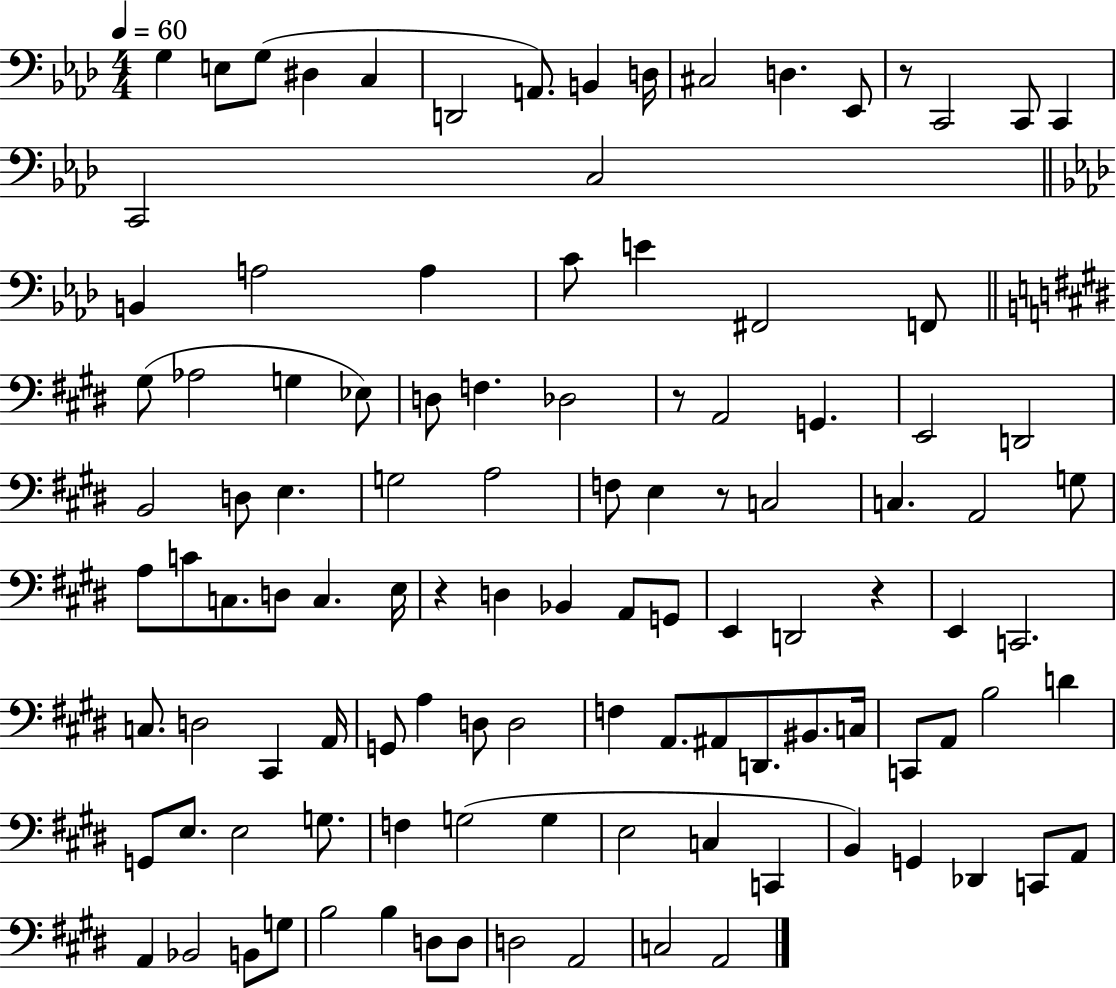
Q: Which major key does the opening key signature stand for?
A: Ab major